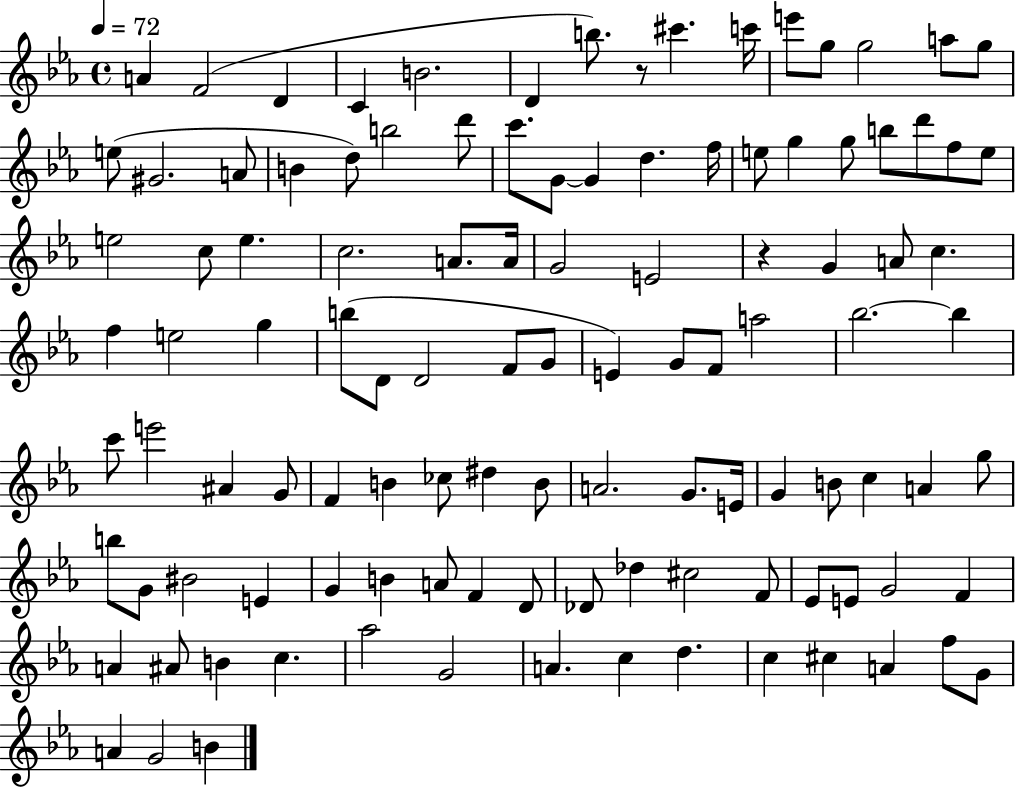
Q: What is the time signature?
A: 4/4